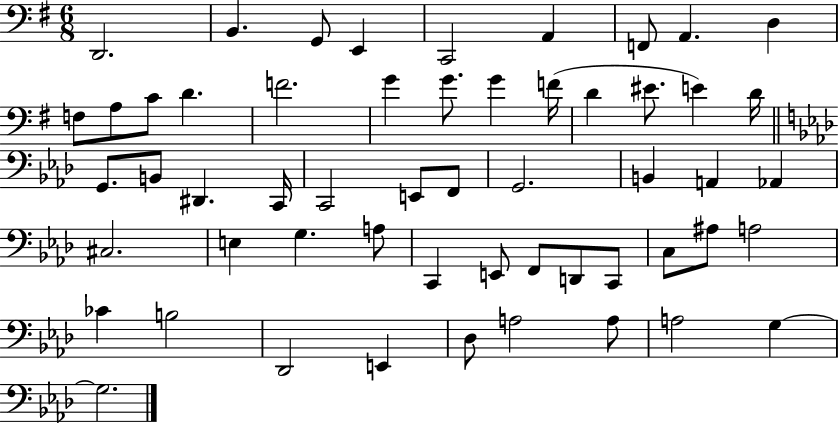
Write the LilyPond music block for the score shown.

{
  \clef bass
  \numericTimeSignature
  \time 6/8
  \key g \major
  d,2. | b,4. g,8 e,4 | c,2 a,4 | f,8 a,4. d4 | \break f8 a8 c'8 d'4. | f'2. | g'4 g'8. g'4 f'16( | d'4 eis'8. e'4) d'16 | \break \bar "||" \break \key f \minor g,8. b,8 dis,4. c,16 | c,2 e,8 f,8 | g,2. | b,4 a,4 aes,4 | \break cis2. | e4 g4. a8 | c,4 e,8 f,8 d,8 c,8 | c8 ais8 a2 | \break ces'4 b2 | des,2 e,4 | des8 a2 a8 | a2 g4~ | \break g2. | \bar "|."
}